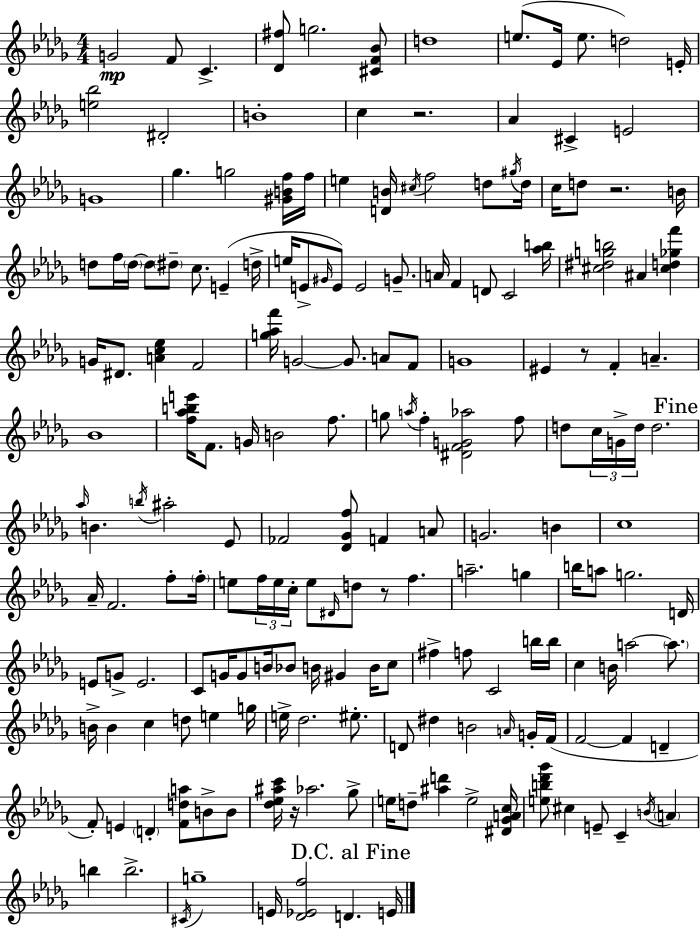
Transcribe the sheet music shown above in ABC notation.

X:1
T:
M:4/4
L:1/8
K:Bbm
!mp!=G4 F !accent!C3 | [D^f] =g6 [^C=FB] | =d8 | (=e3/2 _E/2 =e3/2 =d4) .=E/2 |
[=eb]4 .^D4 | .=B8 | c2 z6 | A2 !accent!^C2 =E4 |
=G8 | g3 =g4 [^G=Bf]/2 f/2 | =e2 [=D=B]/2 {/^c/2} f4 =d {/^g/2} =d/2 | c/2 =d z6 =B/2 |
=d f/2 =d/2- =d !tenuto!^d c3/2 (!tenuto!=E2 !accent!=d/2 | =e/2 !accent!=E {^G/2} =E) =E4 !tenuto!=G3/2 | =A/2 F2 =D C4 [_a=b]/2 | [^c^d=g=b]4 ^A2 [^c=d_gf']2 |
=G/2 ^D3/2 [=Ace]2 F4 | [=gaf']/2 =G4- =G3/2 =A F | =G8 | ^E2 z .F2 !tenuto!=A3 |
B8 | [fa=b=e']/2 F3/2 =G/2 =B4 f3/2 | =g {/=a/2} .f2 [^DF=G_a]4 f | =d (3c/2 !accent!=G/2 =d/2 =d6 "^Fine"|
{a/2} =B3 {/=b/2} .^a4 E | _F4 [DG=f] =F2 =A | =G6 =B2 | c8 |
!tenuto!A/2 F6 .f .f/2 | =e (3f/2 =e/2 .c/2 =e {^D/2} =d z f3 | !tenuto!=a6 =g2 | =b/2 =a =g6 =D/2 |
=E !accent!=G =E6 | C =G/2 =G =B/2 _B =B/2 ^G2 =B/2 c | !accent!^f2 =f C4 =b/2 =b/2 | c2 =B/2 =a4- =a3/2 |
!accent!=B/2 =B2 c2 =d =e2 =g/2 | !accent!=e/2 d6 .^e3/2 | =D ^d2 =B4 {=A/2} .=G/2 (F/2 | F4- F2 !tenuto!=D2 |
.F) =E2 .=D2 [F=d=a] !accent!=B =B | [de^ac']/2 z/2 _a6 !accent!g | =e/2 !tenuto!=d [^a=d']2 !accent!=e4 [^DG=Ac]/2 | [=e=bd'g'] ^c2 !tenuto!=E !tenuto!=C2 {/=B/2} =A2 |
=b2 !accent!=b6 | {/^C/2} !tenuto!=g8 | =E/2 [D_Ef]4 =D3 =E/2 "^D.C. al Fine"|]